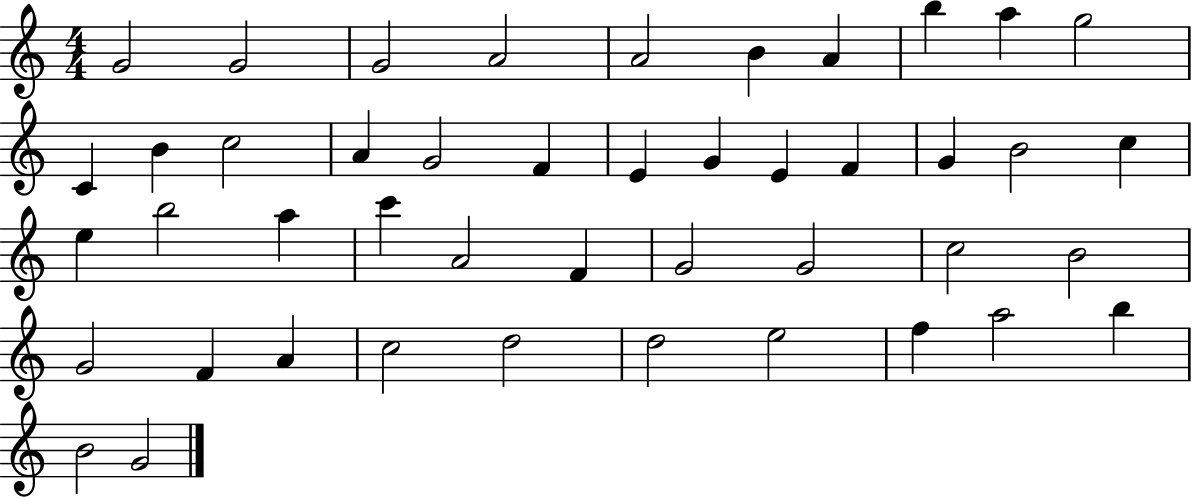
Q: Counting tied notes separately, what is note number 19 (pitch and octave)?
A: E4